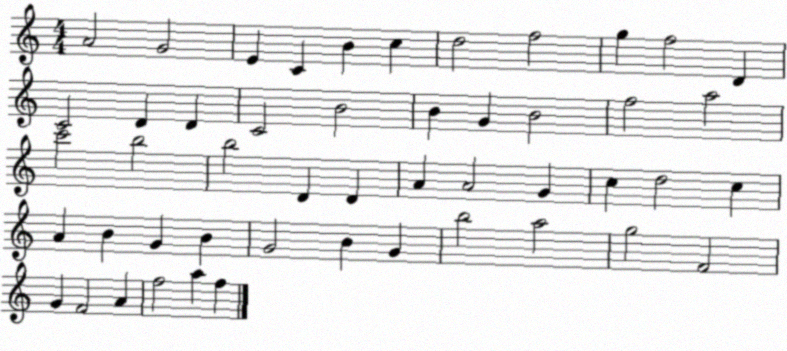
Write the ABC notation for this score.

X:1
T:
M:4/4
L:1/8
K:C
A4 G4 | E2 C2 B2 c2 | d4 f4 | g2 f4 D2 |
C4 D2 D2 | C4 B4 | B2 G2 B4 | f4 a4 |
c'4 b4 | b4 D2 D2 | A2 A4 G2 | c2 d4 c2 |
A2 B2 G2 B2 | G4 B2 G2 | b4 a4 | g4 F4 |
G2 F4 A2 | f4 a2 f2 |]